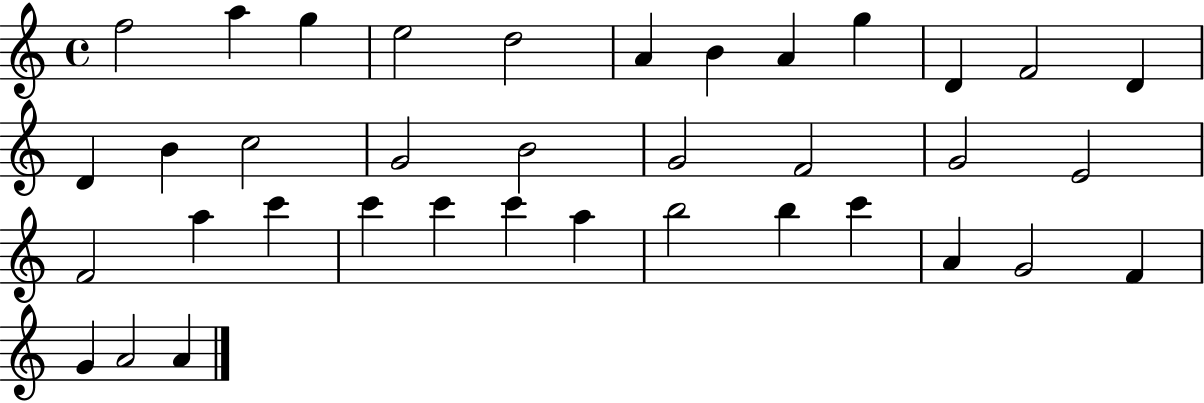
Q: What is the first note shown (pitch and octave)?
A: F5